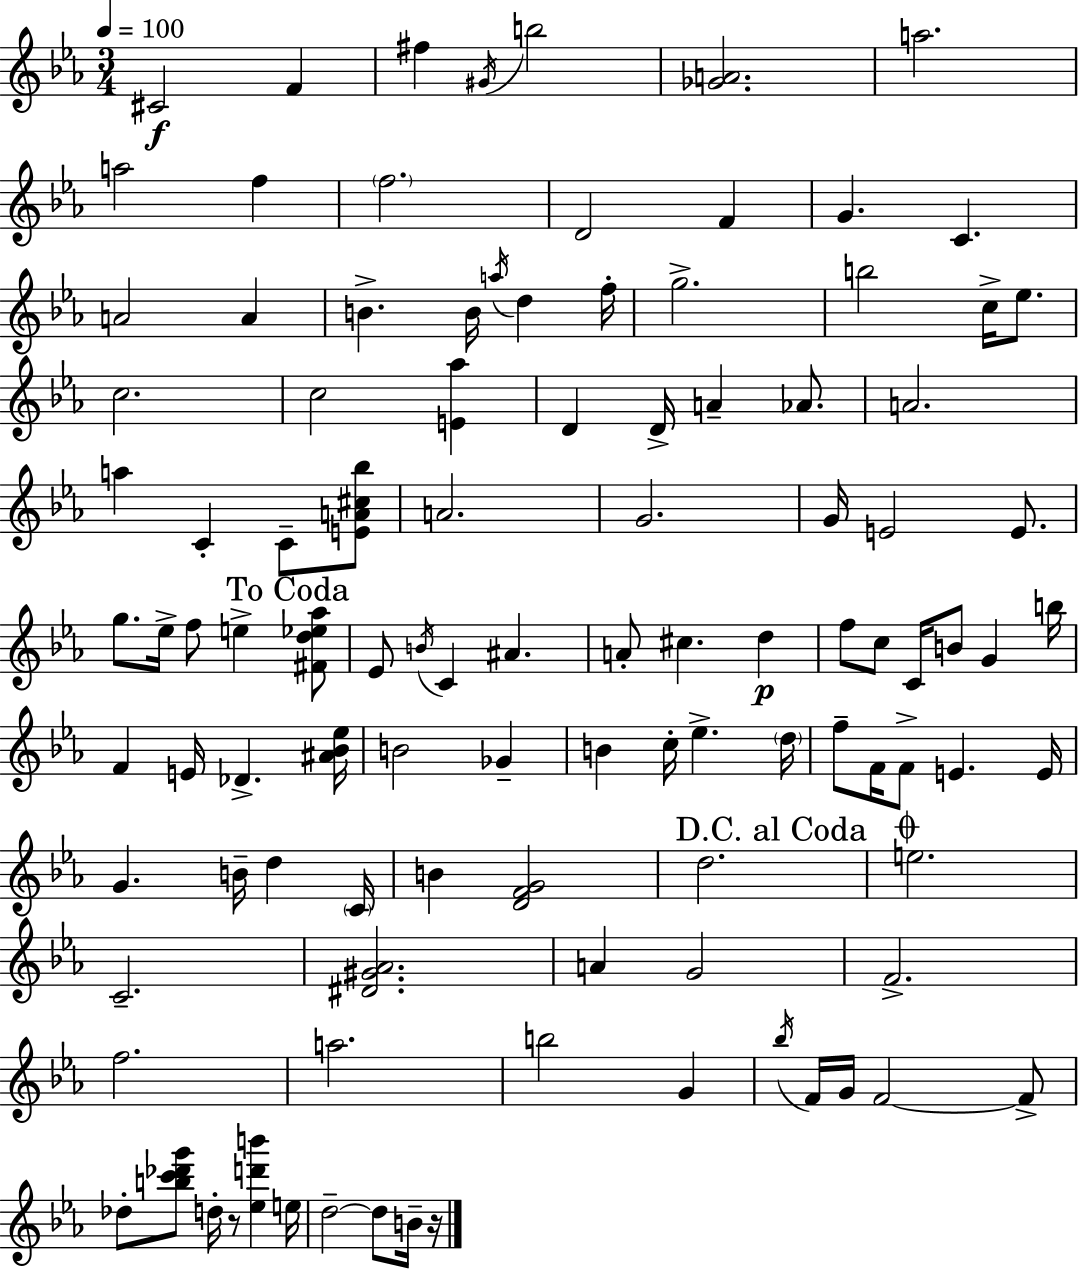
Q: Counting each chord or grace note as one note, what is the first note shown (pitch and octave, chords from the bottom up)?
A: C#4